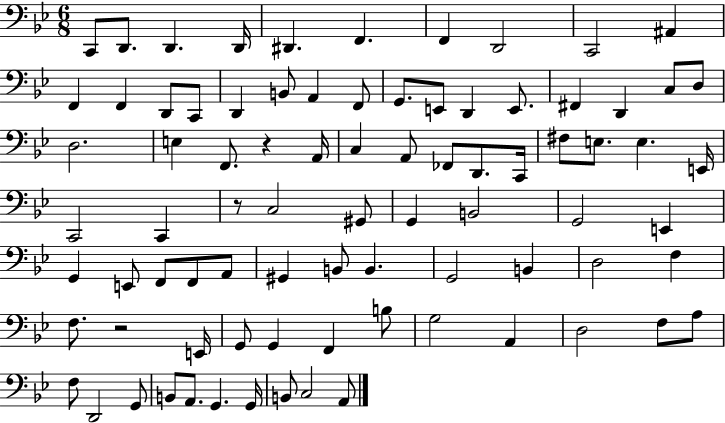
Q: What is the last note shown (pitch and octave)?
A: A2